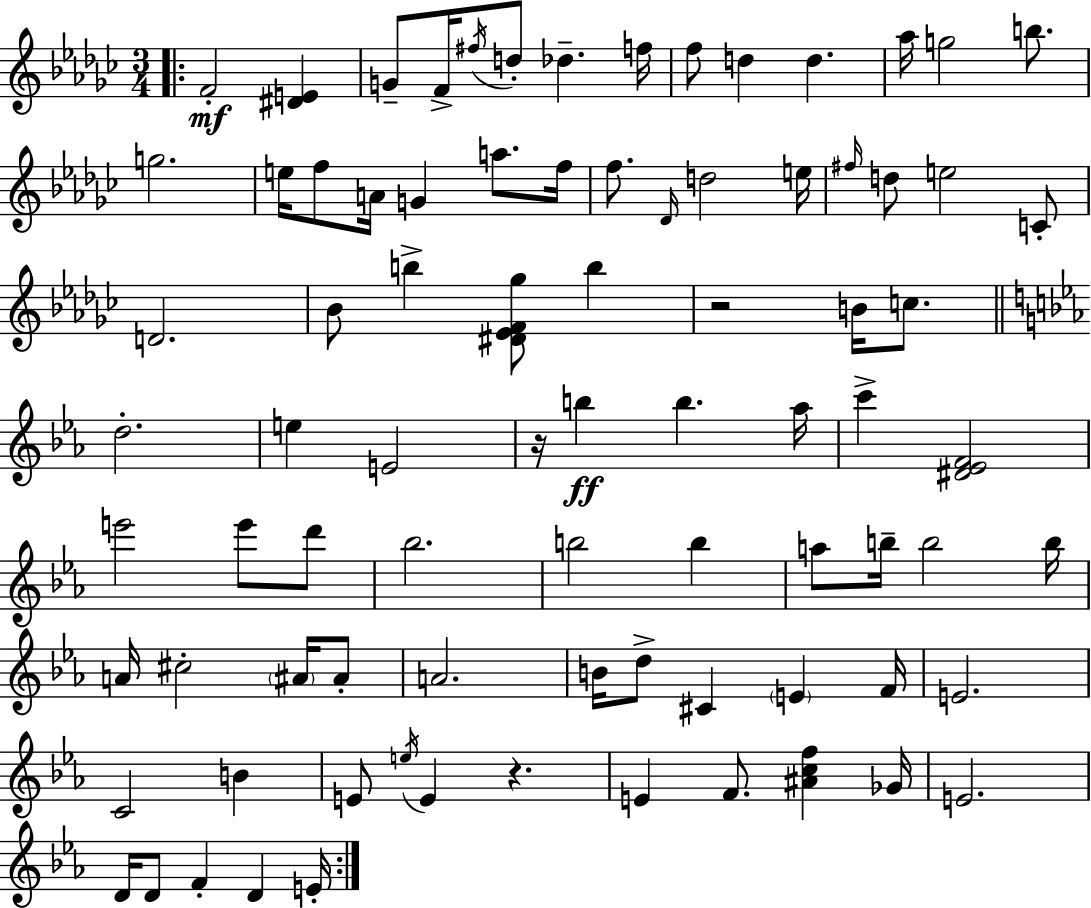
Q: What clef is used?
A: treble